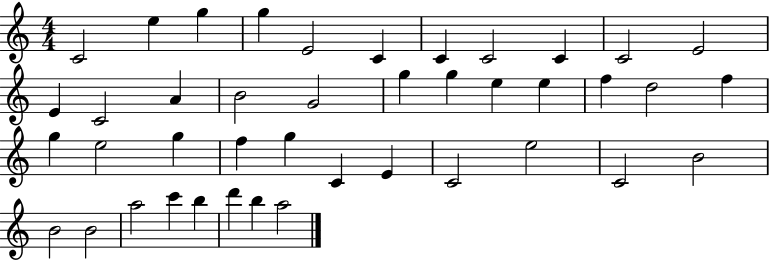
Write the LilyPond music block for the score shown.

{
  \clef treble
  \numericTimeSignature
  \time 4/4
  \key c \major
  c'2 e''4 g''4 | g''4 e'2 c'4 | c'4 c'2 c'4 | c'2 e'2 | \break e'4 c'2 a'4 | b'2 g'2 | g''4 g''4 e''4 e''4 | f''4 d''2 f''4 | \break g''4 e''2 g''4 | f''4 g''4 c'4 e'4 | c'2 e''2 | c'2 b'2 | \break b'2 b'2 | a''2 c'''4 b''4 | d'''4 b''4 a''2 | \bar "|."
}